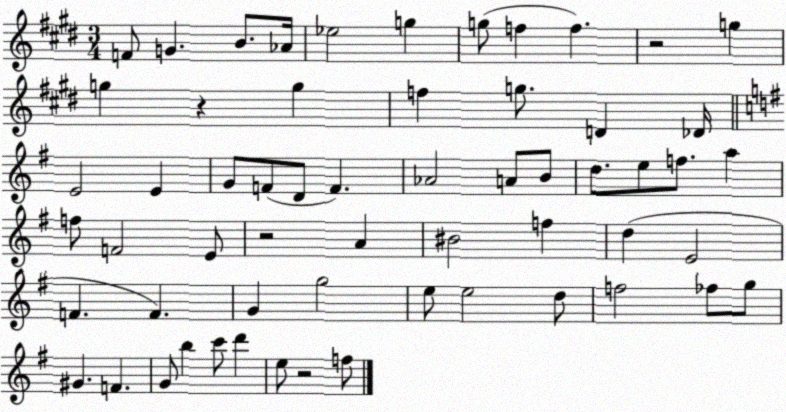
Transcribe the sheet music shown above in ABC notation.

X:1
T:
M:3/4
L:1/8
K:E
=F =G3 B3/2 _A/2 | _e4 =g2 | (=g =f2 =f3) | z4 =g2 |
=g2 z2 =g2 | =f2 =g3/2 =D2 _D/2 ||
K:G
E4 E2 | G (=F D =F3) | _A4 =A B | d3/2 e =f3/2 a2 |
=f =F4 E | z4 A2 | ^B4 =f2 | (d2 E4 |
=F3 =F3) | G2 g4 | e e4 d | =f4 _f g |
^G3 =F3 | G b2 c' d'2 | e z4 =f |]